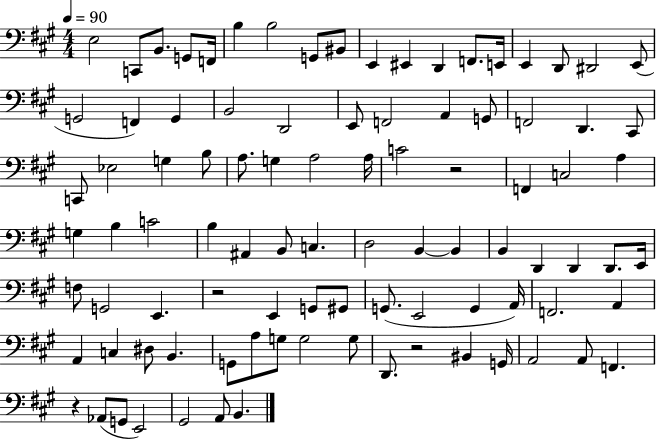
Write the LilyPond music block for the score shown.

{
  \clef bass
  \numericTimeSignature
  \time 4/4
  \key a \major
  \tempo 4 = 90
  e2 c,8 b,8. g,8 f,16 | b4 b2 g,8 bis,8 | e,4 eis,4 d,4 f,8. e,16 | e,4 d,8 dis,2 e,8( | \break g,2 f,4) g,4 | b,2 d,2 | e,8 f,2 a,4 g,8 | f,2 d,4. cis,8 | \break c,8 ees2 g4 b8 | a8. g4 a2 a16 | c'2 r2 | f,4 c2 a4 | \break g4 b4 c'2 | b4 ais,4 b,8 c4. | d2 b,4~ b,4 | b,4 d,4 d,4 d,8. e,16 | \break f8 g,2 e,4. | r2 e,4 g,8 gis,8 | g,8.( e,2 g,4 a,16) | f,2. a,4 | \break a,4 c4 dis8 b,4. | g,8 a8 g8 g2 g8 | d,8. r2 bis,4 g,16 | a,2 a,8 f,4. | \break r4 aes,8( g,8 e,2) | gis,2 a,8 b,4. | \bar "|."
}